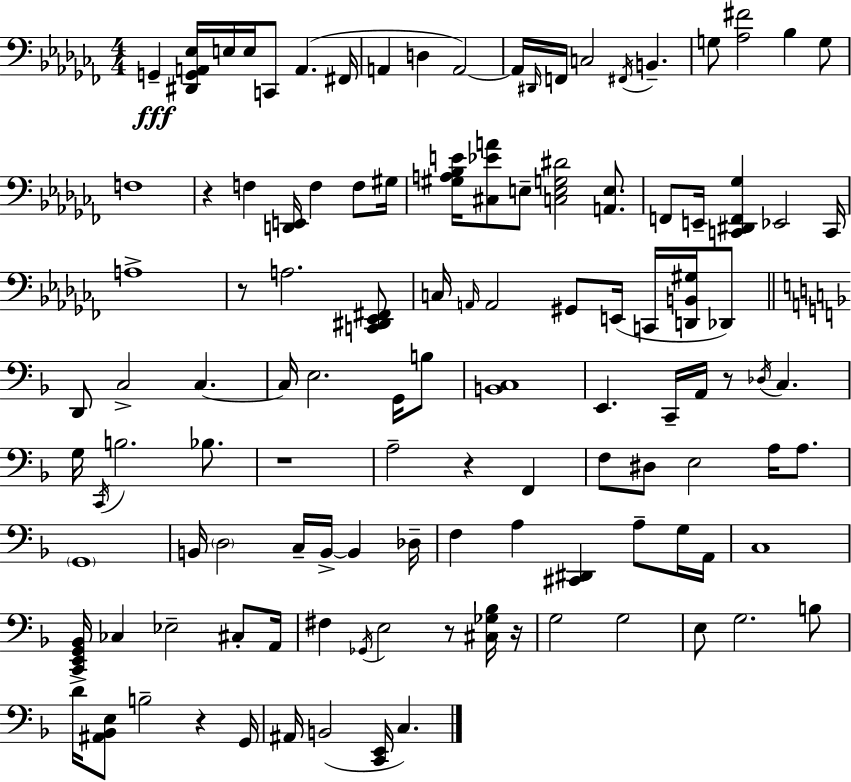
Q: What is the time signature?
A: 4/4